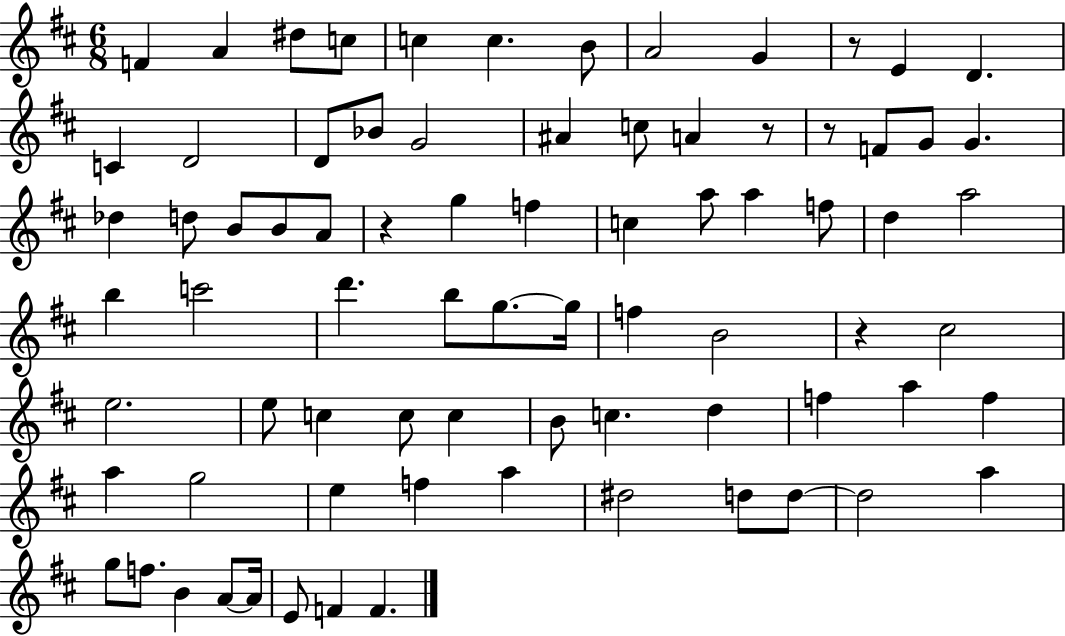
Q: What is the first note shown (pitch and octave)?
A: F4